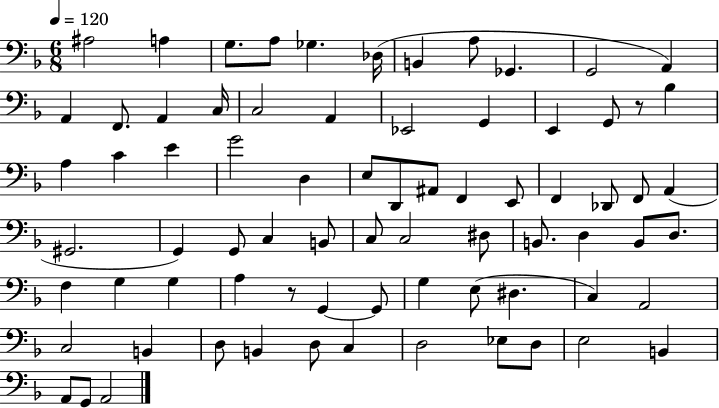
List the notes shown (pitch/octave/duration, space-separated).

A#3/h A3/q G3/e. A3/e Gb3/q. Db3/s B2/q A3/e Gb2/q. G2/h A2/q A2/q F2/e. A2/q C3/s C3/h A2/q Eb2/h G2/q E2/q G2/e R/e Bb3/q A3/q C4/q E4/q G4/h D3/q E3/e D2/e A#2/e F2/q E2/e F2/q Db2/e F2/e A2/q G#2/h. G2/q G2/e C3/q B2/e C3/e C3/h D#3/e B2/e. D3/q B2/e D3/e. F3/q G3/q G3/q A3/q R/e G2/q G2/e G3/q E3/e D#3/q. C3/q A2/h C3/h B2/q D3/e B2/q D3/e C3/q D3/h Eb3/e D3/e E3/h B2/q A2/e G2/e A2/h